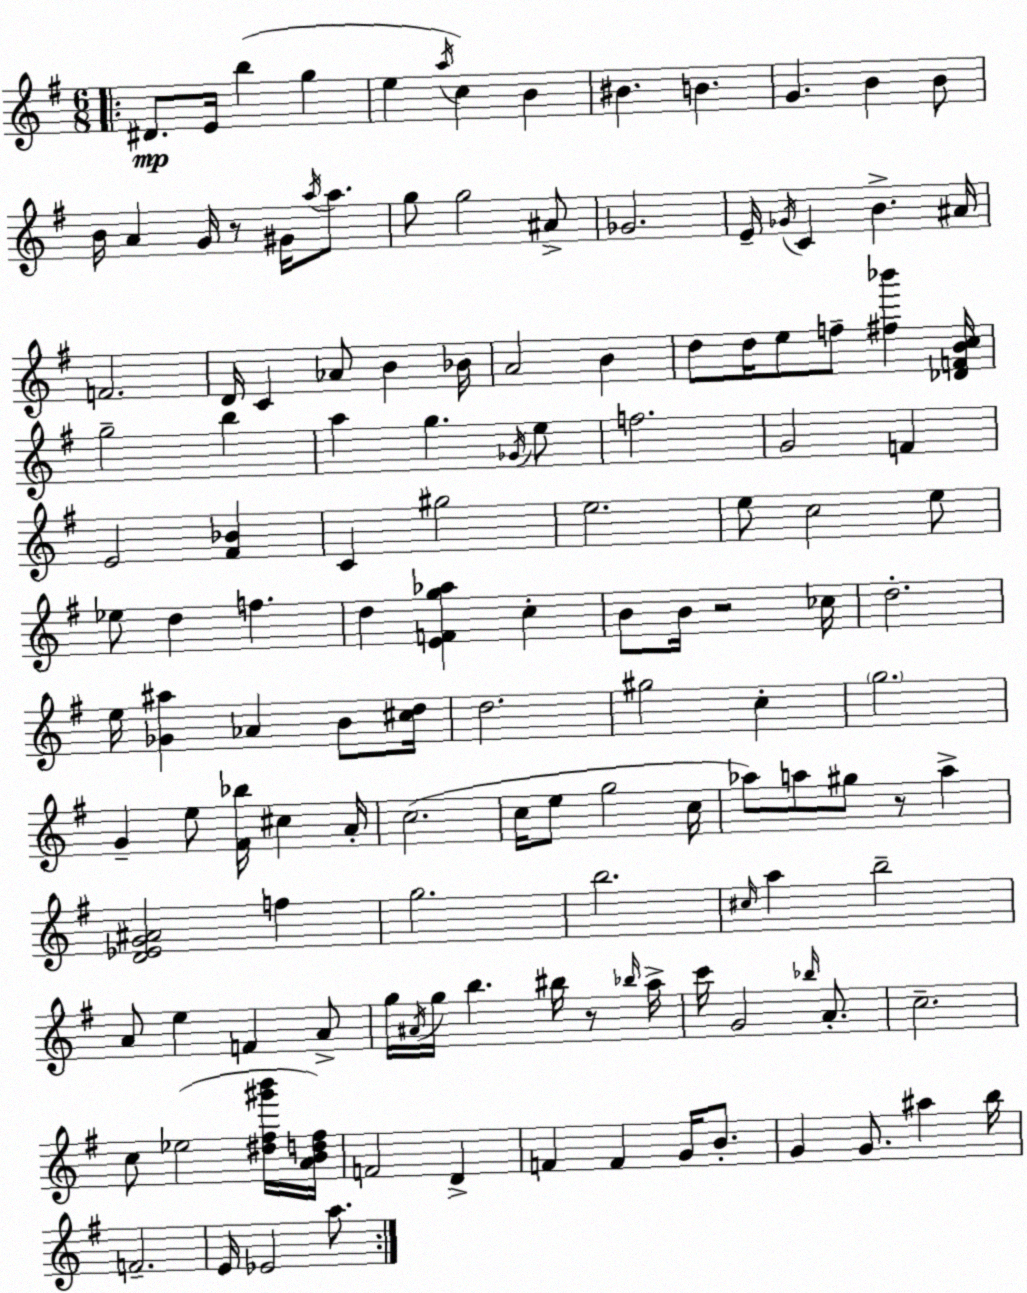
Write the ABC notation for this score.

X:1
T:
M:6/8
L:1/8
K:Em
|: !mp!^D3/2 E/2 (b2 g2 | e2 {/a/2} c2) B2 | ^B3 =B3 | G3 B2 B |
B/2 A2 G/2 z ^G/2 {/a/2} a3/2 | g g4 !accent!^A | _G6 | !tenuto!E/2 {/_G/2} C2 !accent!B3 ^A/2 |
=F6 | D/2 C2 _A B2 _B/2 | A4 B2 | d d/2 e !tenuto!=f [^f_b']2 [_D=F=Bc]/2 |
!tenuto!g4 b2 | a2 g3 {/_G/2} e | =f6 | G4 =F2 |
E4 [F_B]2 | C2 ^g4 | e6 | e c4 e |
_e d2 =f3 | d2 [E=Fg_a]2 .c2 | B B/2 z4 _c/2 | .d6 |
e/2 [_G^a]2 _A2 B [^cd]/2 | d6 | ^g4 .c2 | g6 |
!tenuto!G2 e [F_b]/2 ^c2 .A/2 | (c6 | c/2 e g4 c/2 | _a) =a ^g z !accent!=a2 |
[D_EG^A]4 =f2 | g6 | b6 | {^c/2} a2 !tenuto!b4 |
A e2 =F2 !accent!A | g/2 {/^A/2} g/2 b3 ^b/2 z {_b/2} !accent!=a/2 | c'/2 G4 {_b/2} .A3/2 | !tenuto!c6 |
c (_e4 [^df^g'b']/2 [AB=df]/2) | =F4 !accent!D2 | =F2 =F2 G/2 .B3/2 | G2 G3/2 ^a2 b/2 |
!tenuto!=F6 | E/2 _E4 a3/2 :|